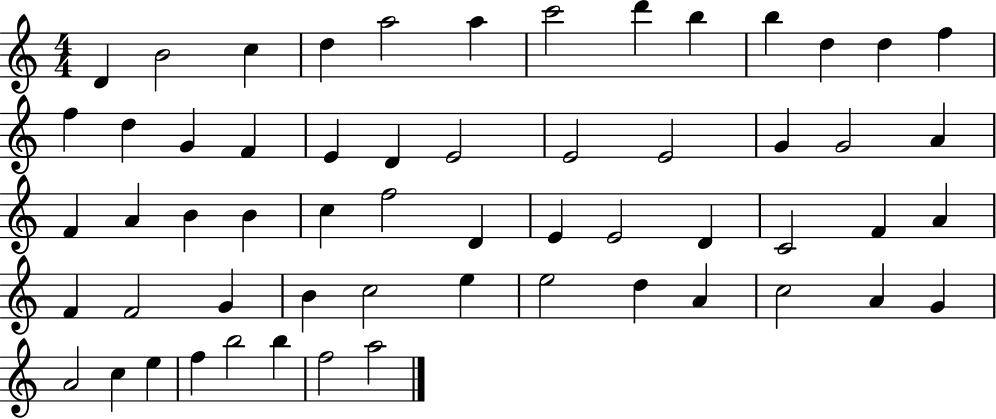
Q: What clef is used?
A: treble